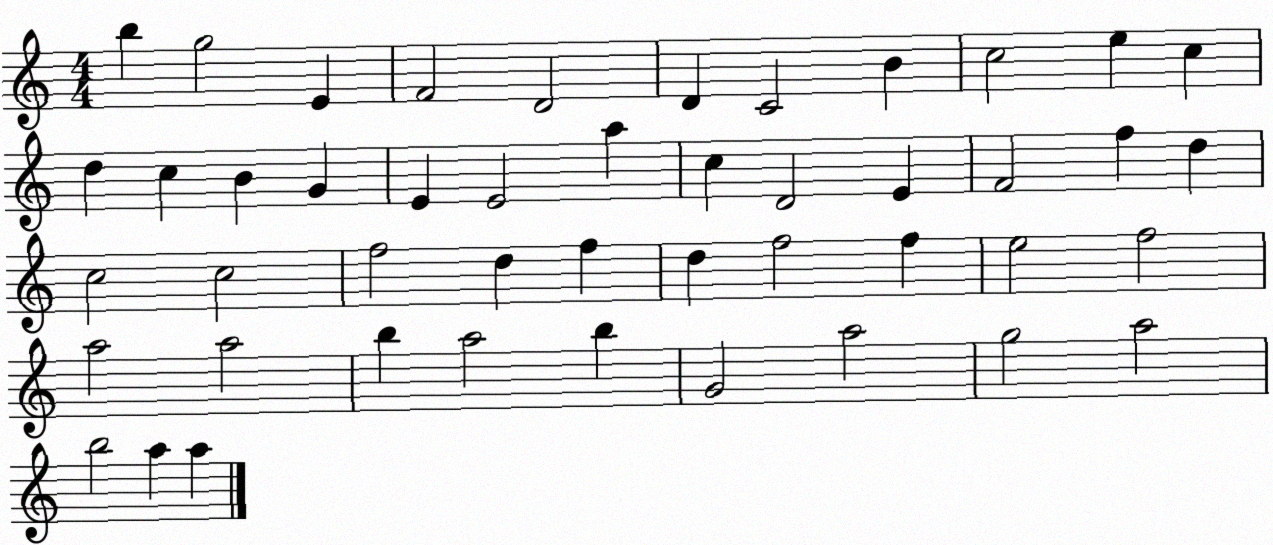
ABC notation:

X:1
T:
M:4/4
L:1/8
K:C
b2 g4 E2 | F4 D4 | D2 C4 B2 | c4 e2 c2 |
d2 c2 B2 G2 | E2 E4 a2 | c2 D4 E2 | F4 f2 d2 |
c4 c4 | f4 d2 f2 | d2 f4 f2 | e4 f4 |
a4 a4 | b2 a4 b2 | G4 a4 | g4 a4 |
b4 a2 a2 |]